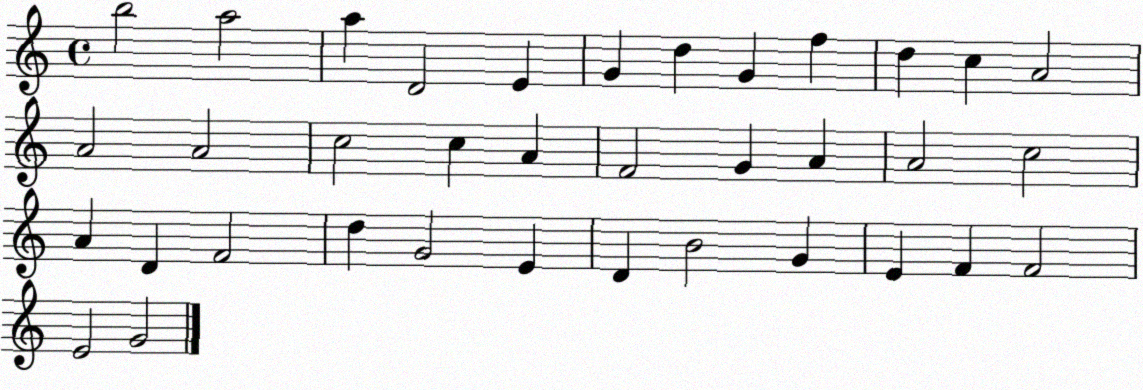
X:1
T:
M:C
L:1/8
K:C
b4 a4 | a2 D4 E2 | G2 d2 G2 f2 | d2 c2 A4 |
A4 A4 | c4 c2 A2 | F4 G2 A2 | A4 c4 |
A2 D2 F4 | d2 G4 E2 | D2 B4 G2 | E2 F2 F4 |
E4 G4 |]